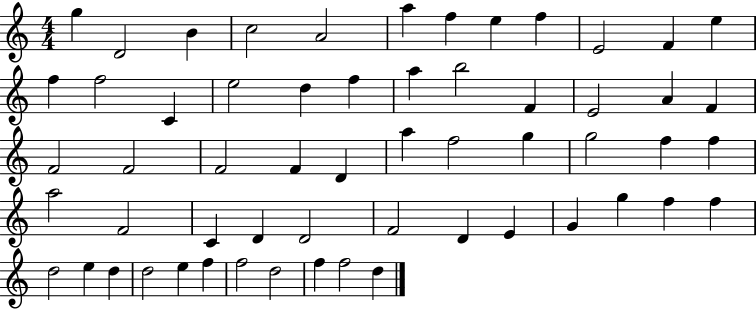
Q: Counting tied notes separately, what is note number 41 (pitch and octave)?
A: F4